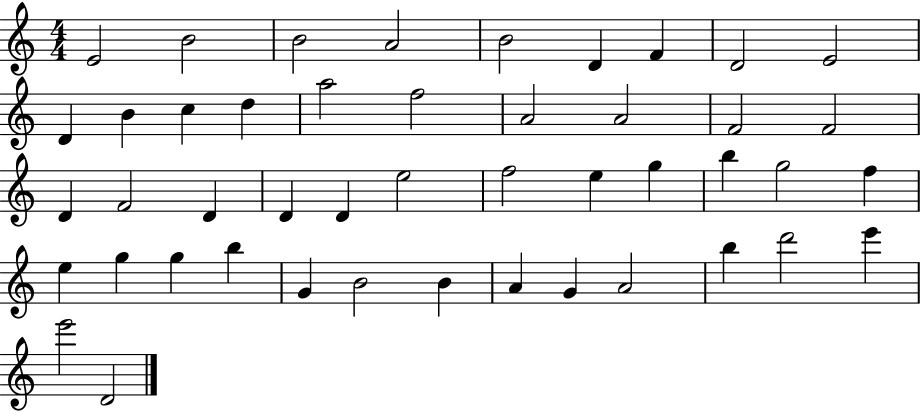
{
  \clef treble
  \numericTimeSignature
  \time 4/4
  \key c \major
  e'2 b'2 | b'2 a'2 | b'2 d'4 f'4 | d'2 e'2 | \break d'4 b'4 c''4 d''4 | a''2 f''2 | a'2 a'2 | f'2 f'2 | \break d'4 f'2 d'4 | d'4 d'4 e''2 | f''2 e''4 g''4 | b''4 g''2 f''4 | \break e''4 g''4 g''4 b''4 | g'4 b'2 b'4 | a'4 g'4 a'2 | b''4 d'''2 e'''4 | \break e'''2 d'2 | \bar "|."
}